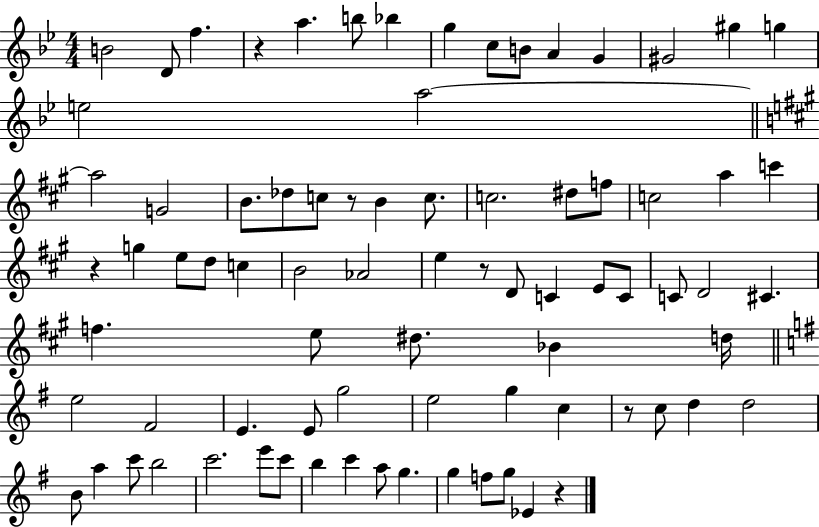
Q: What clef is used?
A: treble